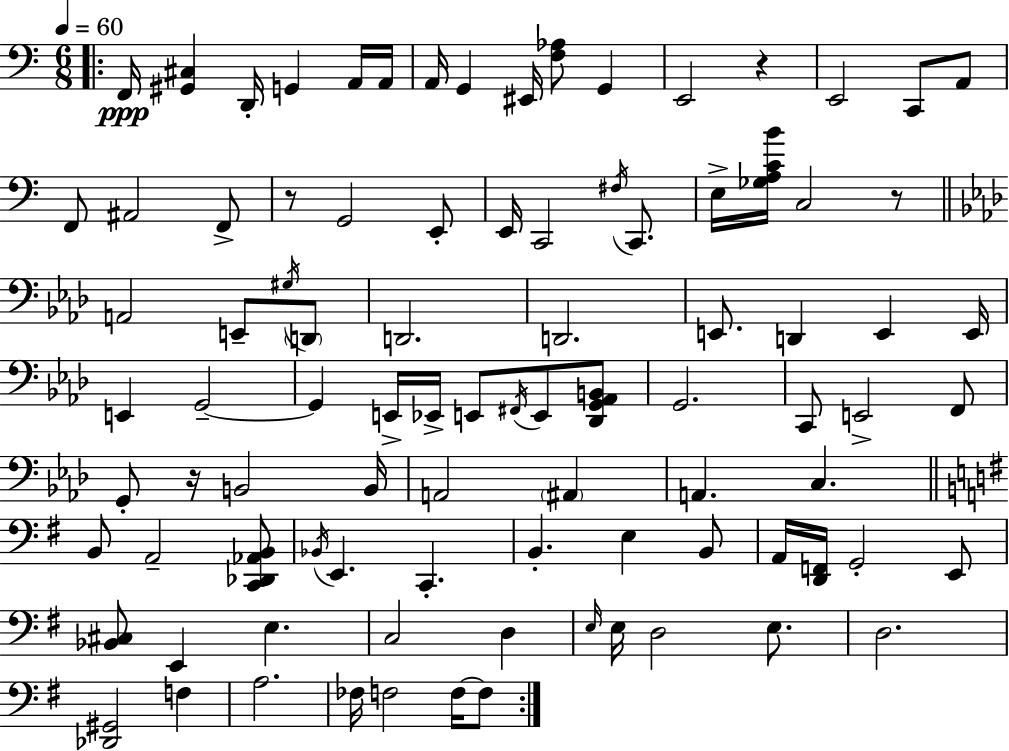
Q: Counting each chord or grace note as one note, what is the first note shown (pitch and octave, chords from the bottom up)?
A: F2